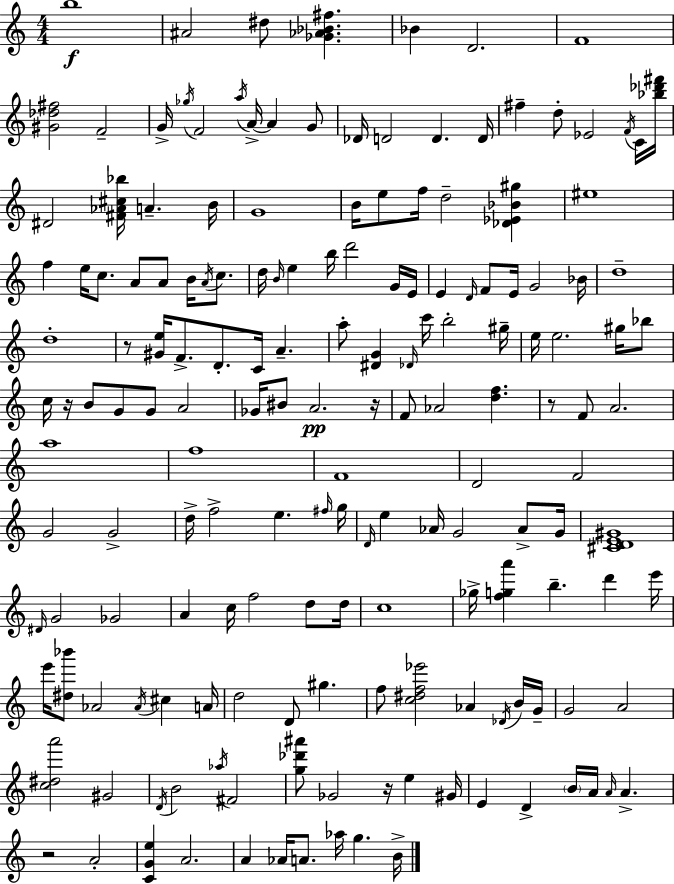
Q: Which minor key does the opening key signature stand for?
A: A minor